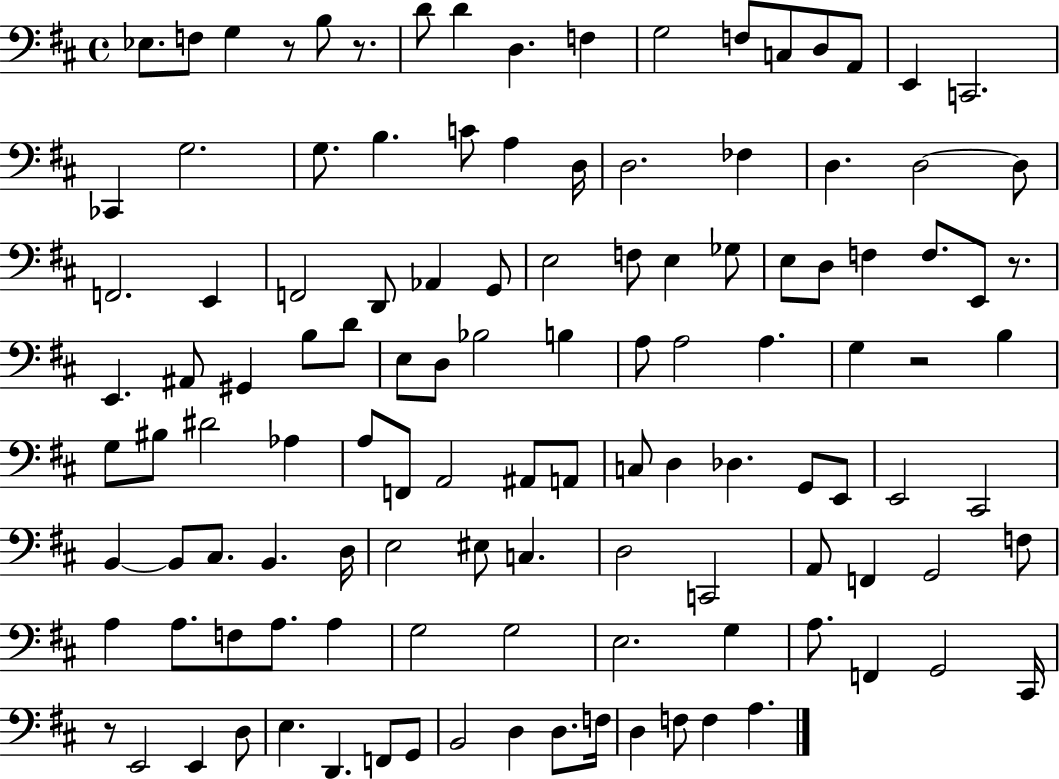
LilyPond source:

{
  \clef bass
  \time 4/4
  \defaultTimeSignature
  \key d \major
  ees8. f8 g4 r8 b8 r8. | d'8 d'4 d4. f4 | g2 f8 c8 d8 a,8 | e,4 c,2. | \break ces,4 g2. | g8. b4. c'8 a4 d16 | d2. fes4 | d4. d2~ d8 | \break f,2. e,4 | f,2 d,8 aes,4 g,8 | e2 f8 e4 ges8 | e8 d8 f4 f8. e,8 r8. | \break e,4. ais,8 gis,4 b8 d'8 | e8 d8 bes2 b4 | a8 a2 a4. | g4 r2 b4 | \break g8 bis8 dis'2 aes4 | a8 f,8 a,2 ais,8 a,8 | c8 d4 des4. g,8 e,8 | e,2 cis,2 | \break b,4~ b,8 cis8. b,4. d16 | e2 eis8 c4. | d2 c,2 | a,8 f,4 g,2 f8 | \break a4 a8. f8 a8. a4 | g2 g2 | e2. g4 | a8. f,4 g,2 cis,16 | \break r8 e,2 e,4 d8 | e4. d,4. f,8 g,8 | b,2 d4 d8. f16 | d4 f8 f4 a4. | \break \bar "|."
}